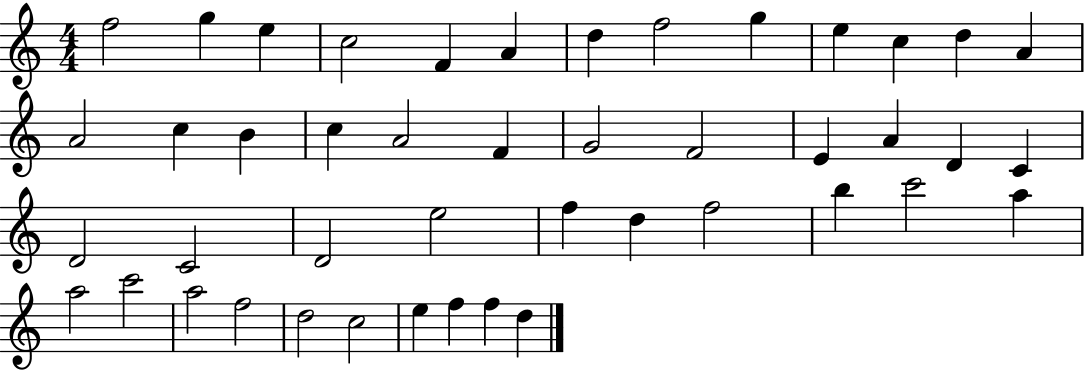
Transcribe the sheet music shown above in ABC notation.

X:1
T:
M:4/4
L:1/8
K:C
f4 g2 e2 | c4 F2 A2 | d2 f4 g2 | e2 c2 d2 A2 |
A4 c2 B2 | c2 A4 F2 | G4 F4 | E2 A2 D2 C2 |
D4 C4 | D4 e4 | f2 d2 f4 | b2 c'4 a2 |
a4 c'4 | a4 f4 | d4 c4 | e2 f2 f2 d2 |]